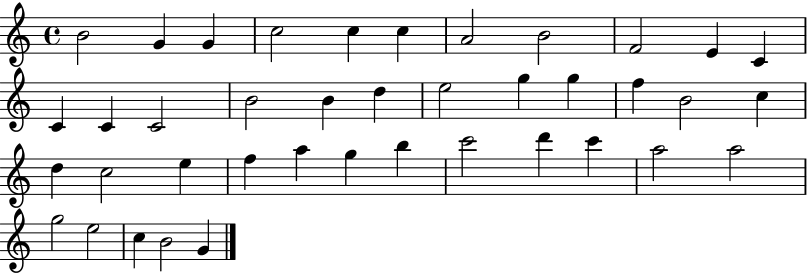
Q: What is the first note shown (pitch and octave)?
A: B4